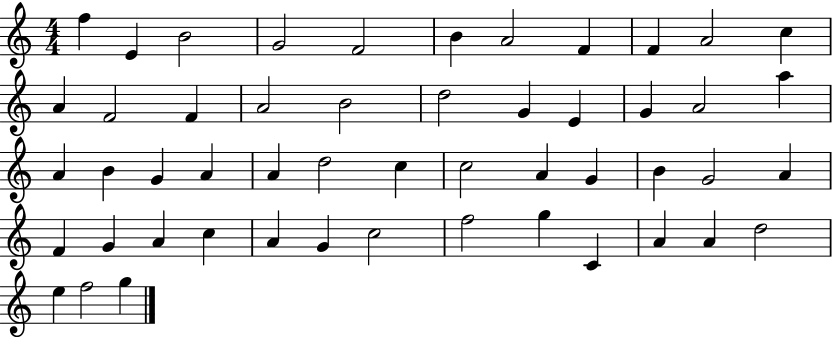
X:1
T:
M:4/4
L:1/8
K:C
f2 E2 B4 | G4 F4 | B2 A4 F2 | F2 A4 c2 |
A2 F4 F2 | A4 B4 | d4 G2 E2 | G2 A4 a2 |
A2 B2 G2 A2 | A2 d4 c2 | c4 A2 G2 | B2 G4 A2 |
F2 G2 A2 c2 | A2 G2 c4 | f4 g2 C2 | A2 A2 d4 |
e2 f4 g2 |]